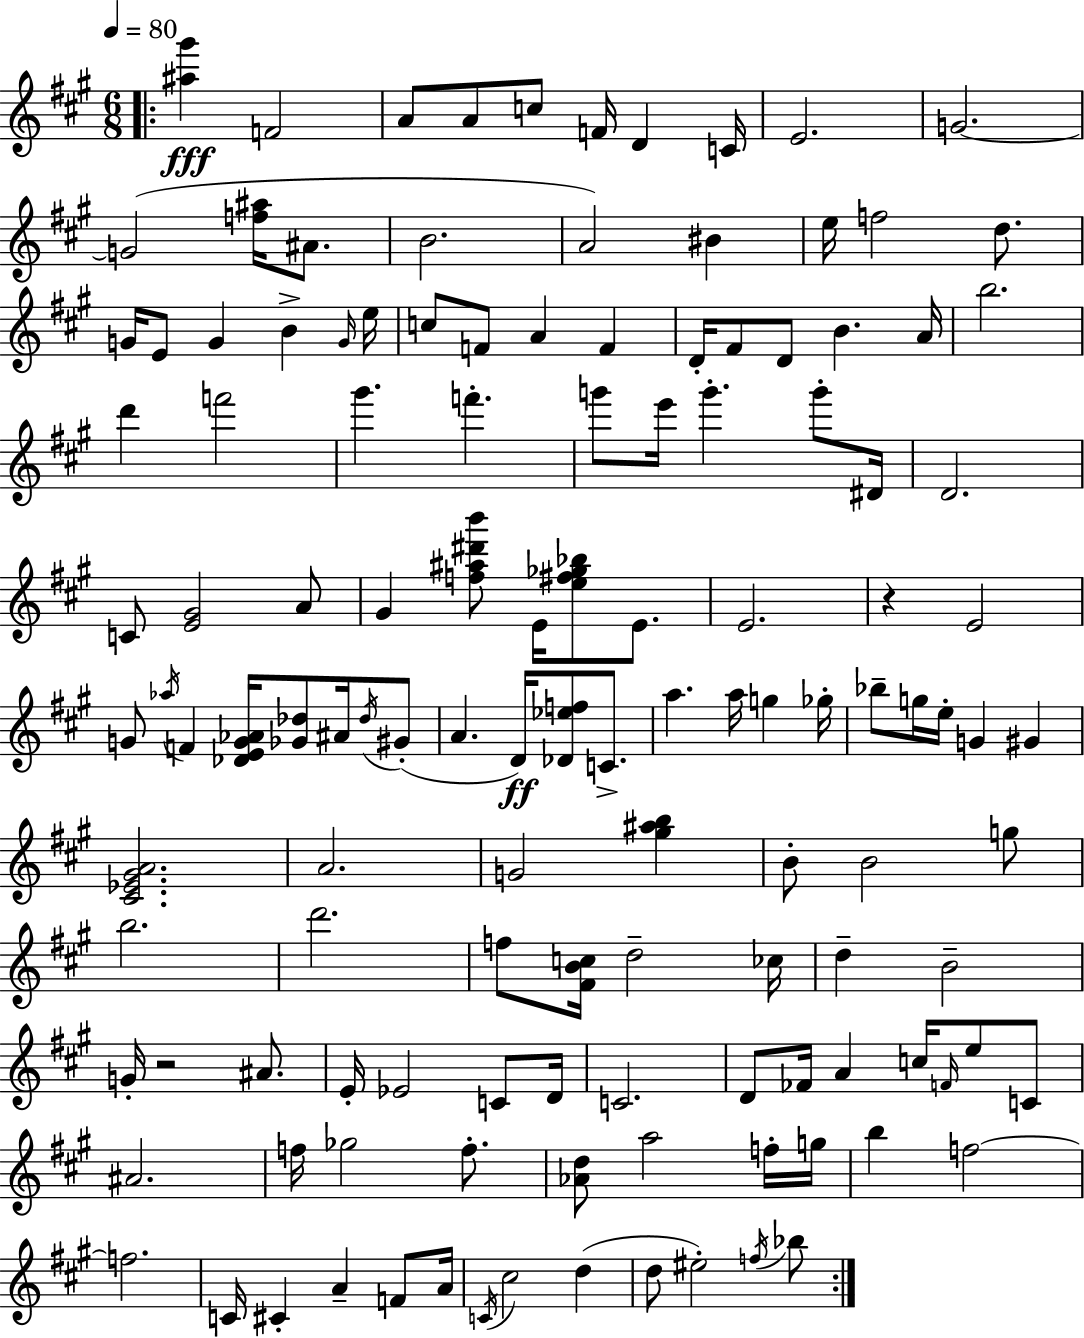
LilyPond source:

{
  \clef treble
  \numericTimeSignature
  \time 6/8
  \key a \major
  \tempo 4 = 80
  \repeat volta 2 { \bar ".|:" <ais'' gis'''>4\fff f'2 | a'8 a'8 c''8 f'16 d'4 c'16 | e'2. | g'2.~ | \break g'2( <f'' ais''>16 ais'8. | b'2. | a'2) bis'4 | e''16 f''2 d''8. | \break g'16 e'8 g'4 b'4-> \grace { g'16 } e''16 | c''8 f'8 a'4 f'4 | d'16-. fis'8 d'8 b'4. a'16 | b''2. | \break d'''4 f'''2 | gis'''4. f'''4.-. | g'''8 e'''16 g'''4.-. g'''8-. dis'16 | d'2. | \break c'8 <e' gis'>2 a'8 | gis'4 <f'' ais'' dis''' b'''>8 e'16 <e'' fis'' ges'' bes''>8 e'8. | e'2. | r4 e'2 | \break g'8 \acciaccatura { aes''16 } f'4 <des' e' g' aes'>16 <ges' des''>8 ais'16 \acciaccatura { des''16 }( gis'8-. | a'4. d'16\ff) <des' ees'' f''>8 c'8.-> | a''4. a''16 g''4 ges''16-. | bes''8-- g''16 e''16-. g'4 gis'4 | \break <cis' ees' gis' a'>2. | a'2. | g'2 <gis'' ais'' b''>4 | b'8-. b'2 g''8 | \break b''2. | d'''2. | f''8 <fis' b' c''>16 d''2-- ces''16 | d''4-- b'2-- | \break g'16-. r2 ais'8. | e'16-. ees'2 c'8 d'16 | c'2. | d'8 fes'16 a'4 c''16 \grace { f'16 } e''8 c'8 | \break ais'2. | f''16 ges''2 f''8.-. | <aes' d''>8 a''2 f''16-. g''16 | b''4 f''2~ | \break f''2. | c'16 cis'4-. a'4-- f'8 a'16 | \acciaccatura { c'16 } cis''2 d''4( | d''8 eis''2-.) \acciaccatura { f''16 } bes''8 | \break }
}